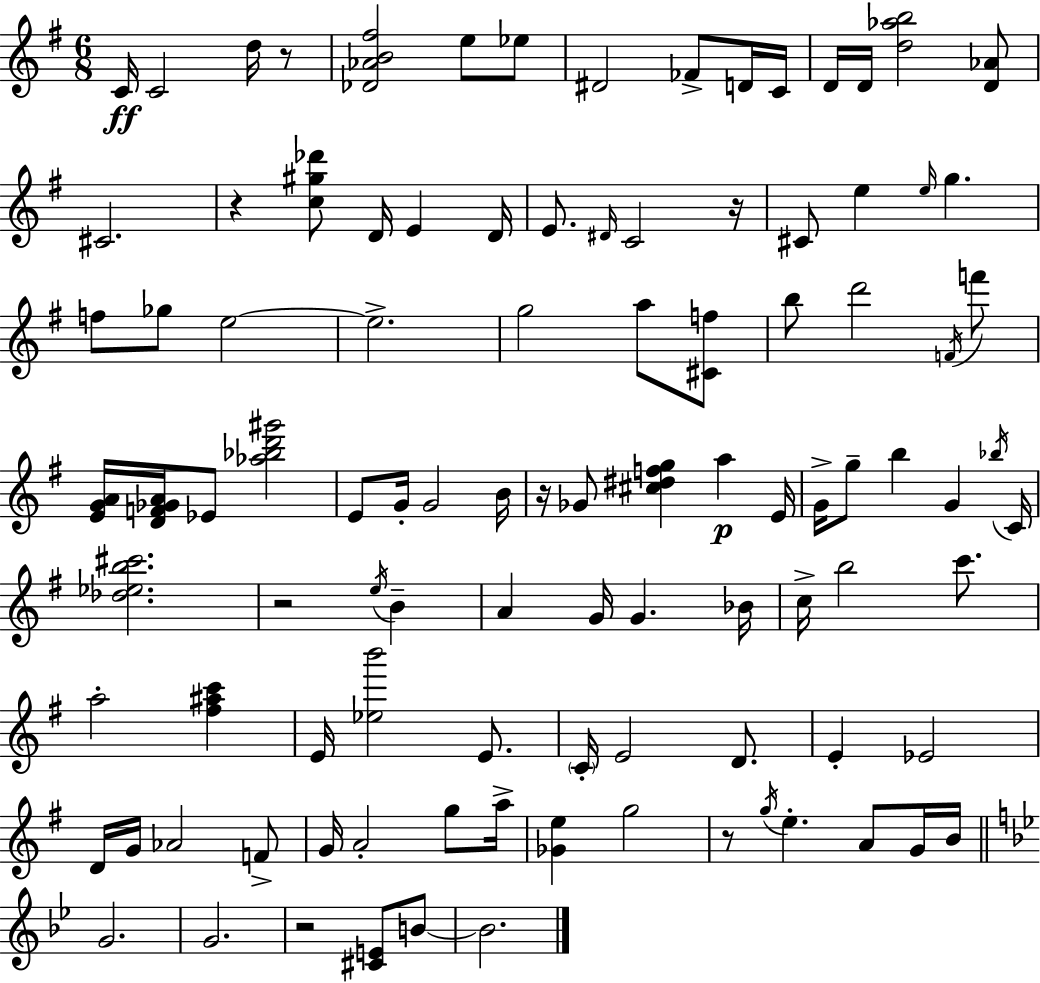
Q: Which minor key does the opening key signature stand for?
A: E minor